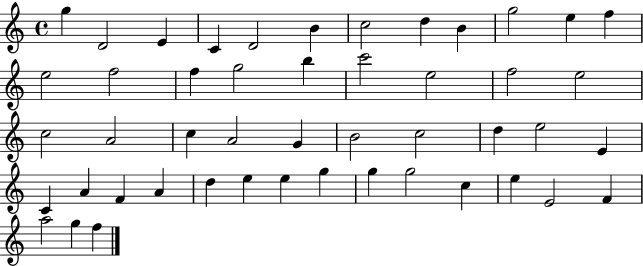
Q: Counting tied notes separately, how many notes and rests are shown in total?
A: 48